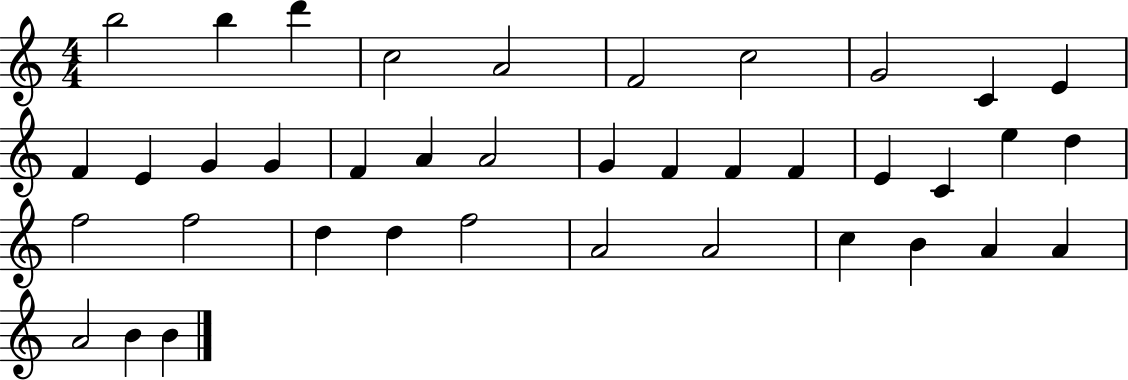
{
  \clef treble
  \numericTimeSignature
  \time 4/4
  \key c \major
  b''2 b''4 d'''4 | c''2 a'2 | f'2 c''2 | g'2 c'4 e'4 | \break f'4 e'4 g'4 g'4 | f'4 a'4 a'2 | g'4 f'4 f'4 f'4 | e'4 c'4 e''4 d''4 | \break f''2 f''2 | d''4 d''4 f''2 | a'2 a'2 | c''4 b'4 a'4 a'4 | \break a'2 b'4 b'4 | \bar "|."
}